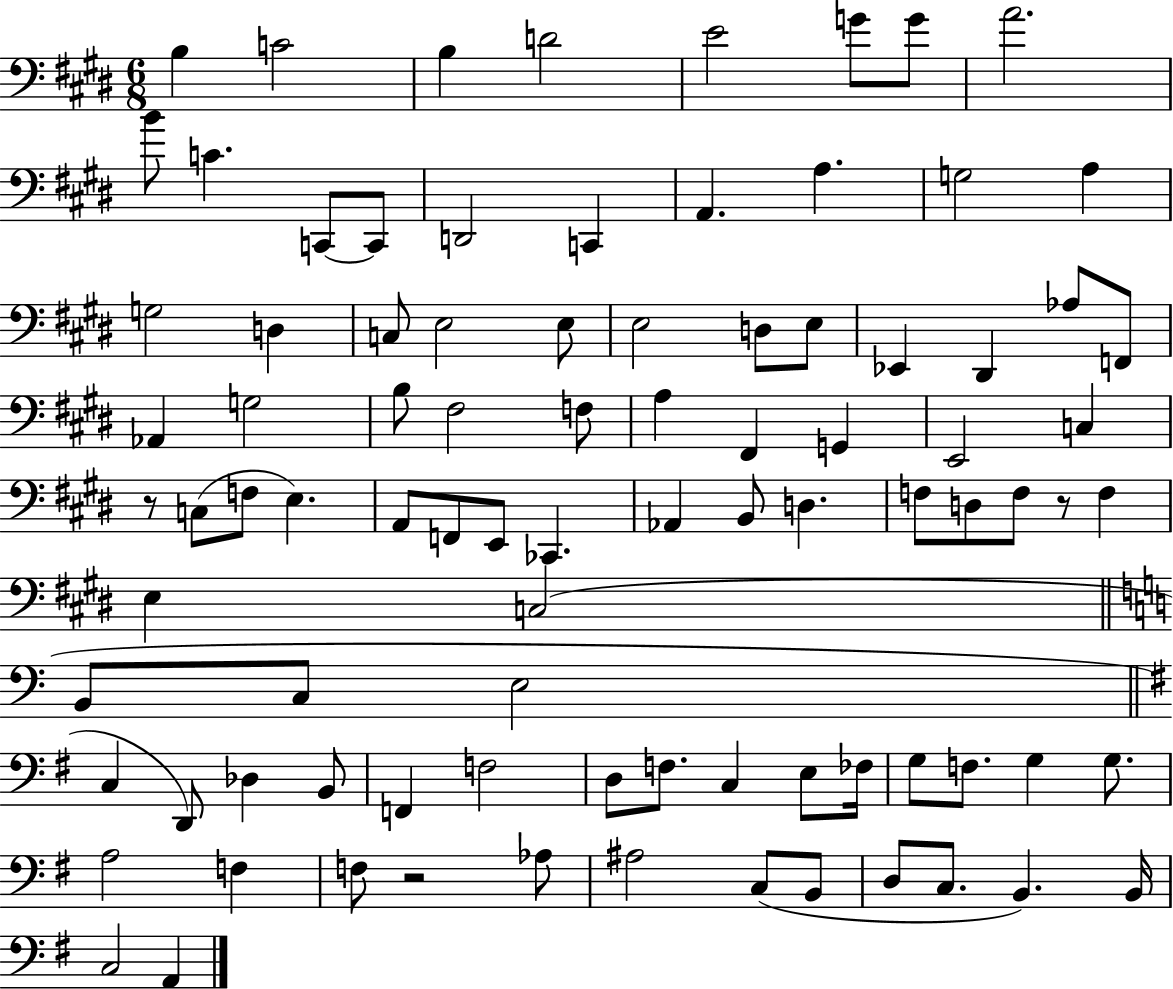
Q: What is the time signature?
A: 6/8